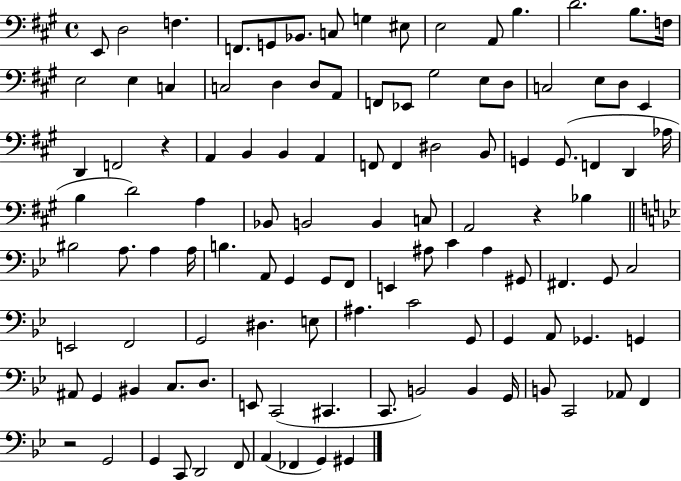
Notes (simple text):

E2/e D3/h F3/q. F2/e. G2/e Bb2/e. C3/e G3/q E#3/e E3/h A2/e B3/q. D4/h. B3/e. F3/s E3/h E3/q C3/q C3/h D3/q D3/e A2/e F2/e Eb2/e G#3/h E3/e D3/e C3/h E3/e D3/e E2/q D2/q F2/h R/q A2/q B2/q B2/q A2/q F2/e F2/q D#3/h B2/e G2/q G2/e. F2/q D2/q Ab3/s B3/q D4/h A3/q Bb2/e B2/h B2/q C3/e A2/h R/q Bb3/q B#3/h A3/e. A3/q A3/s B3/q. A2/e G2/q G2/e F2/e E2/q A#3/e C4/q A#3/q G#2/e F#2/q. G2/e C3/h E2/h F2/h G2/h D#3/q. E3/e A#3/q. C4/h G2/e G2/q A2/e Gb2/q. G2/q A#2/e G2/q B#2/q C3/e. D3/e. E2/e C2/h C#2/q. C2/e. B2/h B2/q G2/s B2/e C2/h Ab2/e F2/q R/h G2/h G2/q C2/e D2/h F2/e A2/q Fb2/q G2/q G#2/q